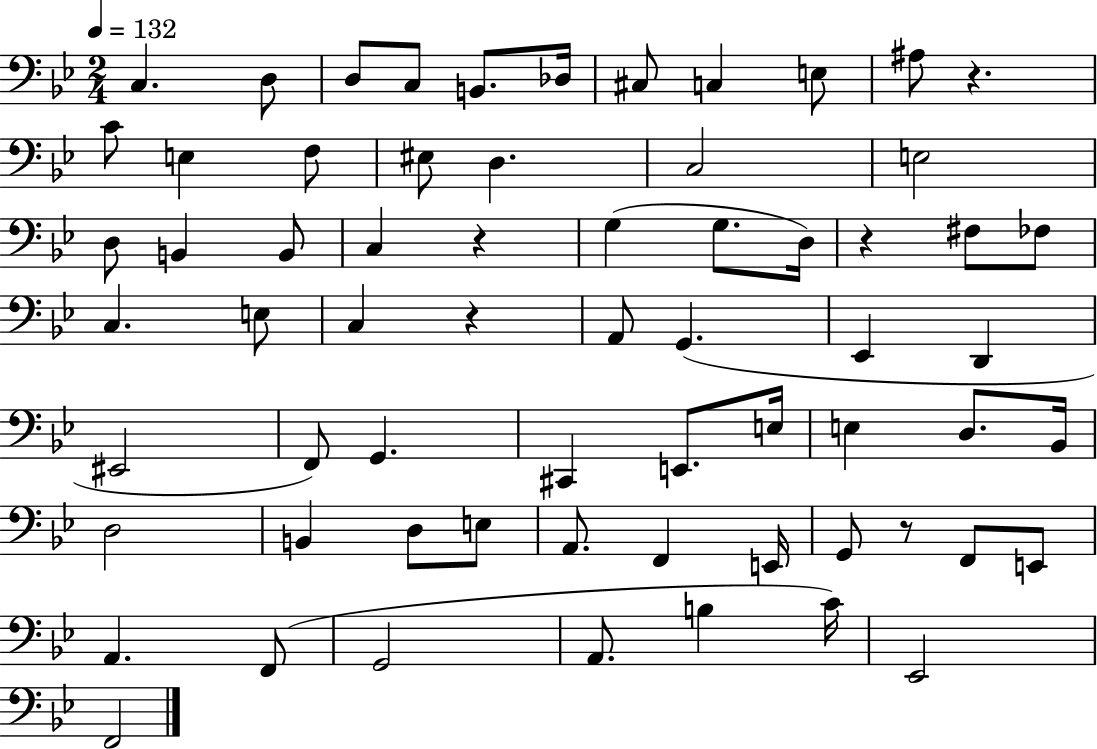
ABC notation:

X:1
T:
M:2/4
L:1/8
Q:1/4=132
K:Bb clef=bass
C,3 D, | D, C, =B,,3/2 _D,/2 | ^C, =C,2 =E, | ^A, z3 |
C =E,2 F, | ^E, D,3 | C,4 | =E,4 |
D, =B,,2 =B,, | C,2 z2 | (G,2 G,3/2 D,/2) | z2 ^F, _F, |
C,3 =E, | C,2 z2 | A,, (G,,3 | E,,2 D,,2 |
^E,,4 | F,,) G,,3 | ^C,,2 =E,,3/2 =E,/2 | =E,2 D,3/2 B,,/2 |
D,4 | =B,,2 D, =E, | A,,3/2 F,,2 =E,,/2 | G,, z F,, =E,, |
A,,3 (F,, | G,,4 | A,,3/2 =B,2 C/2) | E,,4 |
F,,4 |]